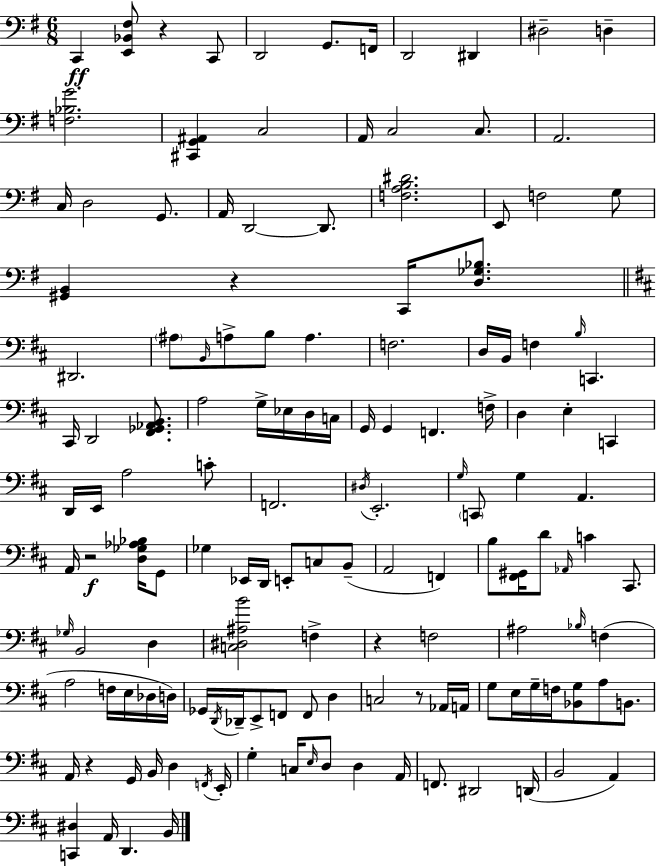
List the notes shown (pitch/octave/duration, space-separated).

C2/q [E2,Bb2,F#3]/e R/q C2/e D2/h G2/e. F2/s D2/h D#2/q D#3/h D3/q [F3,Bb3,G4]/h. [C#2,G2,A#2]/q C3/h A2/s C3/h C3/e. A2/h. C3/s D3/h G2/e. A2/s D2/h D2/e. [F3,A3,B3,D#4]/h. E2/e F3/h G3/e [G#2,B2]/q R/q C2/s [D3,Gb3,Bb3]/e. D#2/h. A#3/e {B2/s} A3/e B3/e A3/q. F3/h. D3/s B2/s F3/q {B3/s} C2/q. C#2/s D2/h [F#2,Gb2,Ab2,B2]/e. A3/h G3/s Eb3/s D3/s C3/s G2/s G2/q F2/q. F3/s D3/q E3/q C2/q D2/s E2/s A3/h C4/e F2/h. {D#3/s} E2/h. {G3/s} C2/e G3/q A2/q. A2/s R/h [D3,Gb3,Ab3,Bb3]/s G2/e Gb3/q Eb2/s D2/s E2/e C3/e B2/e A2/h F2/q B3/e [F#2,G#2]/s D4/e {Ab2/s} C4/q C#2/e. {Gb3/s} B2/h D3/q [C3,D#3,A#3,B4]/h F3/q R/q F3/h A#3/h {Bb3/s} F3/q A3/h F3/s E3/s Db3/s D3/s Gb2/s {D2/s} Db2/s E2/e F2/e F2/e D3/q C3/h R/e Ab2/s A2/s G3/e E3/s G3/s F3/s [Bb2,G3]/e A3/e B2/e. A2/s R/q G2/s B2/s D3/q {F2/s} E2/s G3/q C3/s {E3/s} D3/e D3/q A2/s F2/e. D#2/h D2/s B2/h A2/q [C2,D#3]/q A2/s D2/q. B2/s